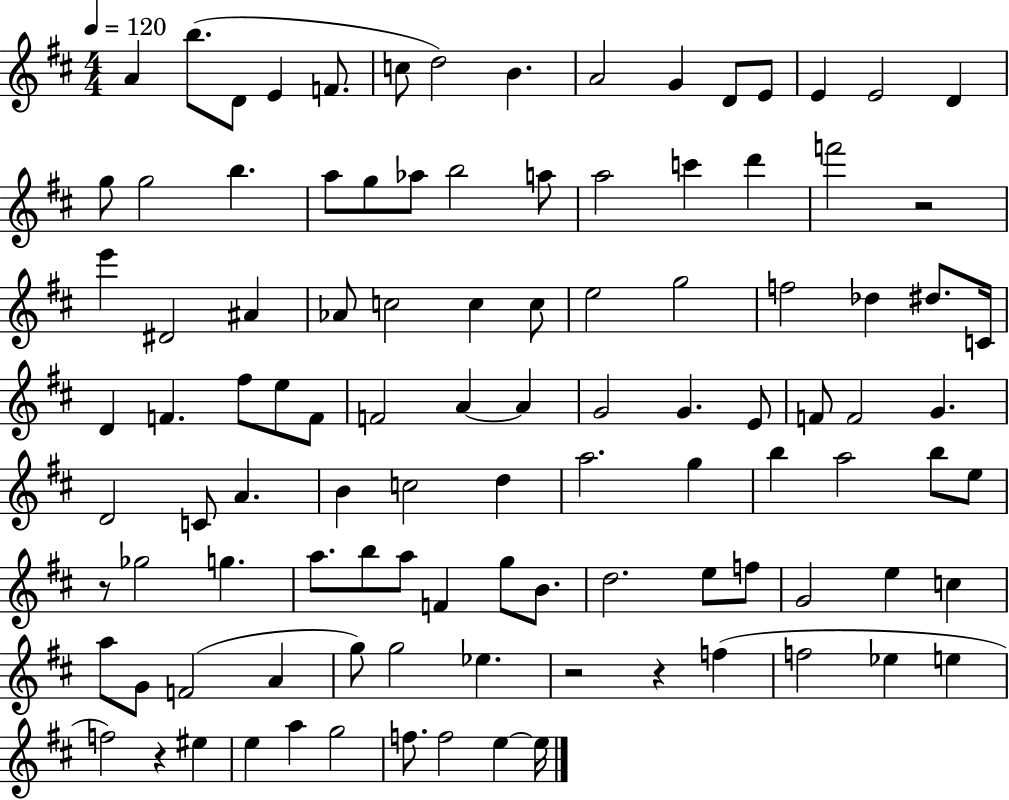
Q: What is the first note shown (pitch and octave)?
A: A4